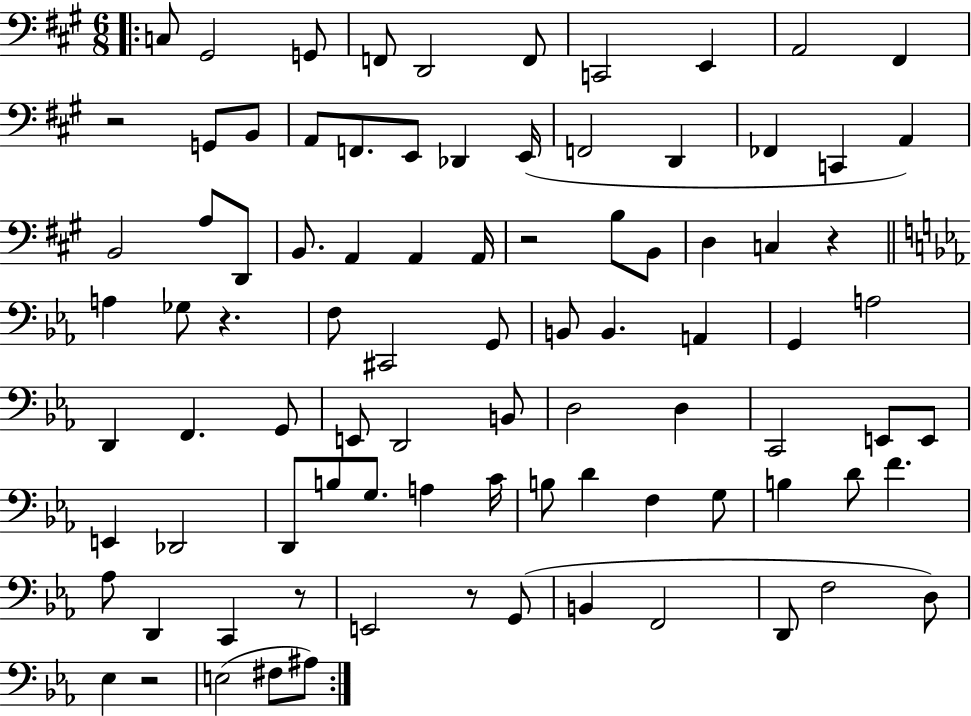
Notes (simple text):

C3/e G#2/h G2/e F2/e D2/h F2/e C2/h E2/q A2/h F#2/q R/h G2/e B2/e A2/e F2/e. E2/e Db2/q E2/s F2/h D2/q Fb2/q C2/q A2/q B2/h A3/e D2/e B2/e. A2/q A2/q A2/s R/h B3/e B2/e D3/q C3/q R/q A3/q Gb3/e R/q. F3/e C#2/h G2/e B2/e B2/q. A2/q G2/q A3/h D2/q F2/q. G2/e E2/e D2/h B2/e D3/h D3/q C2/h E2/e E2/e E2/q Db2/h D2/e B3/e G3/e. A3/q C4/s B3/e D4/q F3/q G3/e B3/q D4/e F4/q. Ab3/e D2/q C2/q R/e E2/h R/e G2/e B2/q F2/h D2/e F3/h D3/e Eb3/q R/h E3/h F#3/e A#3/e